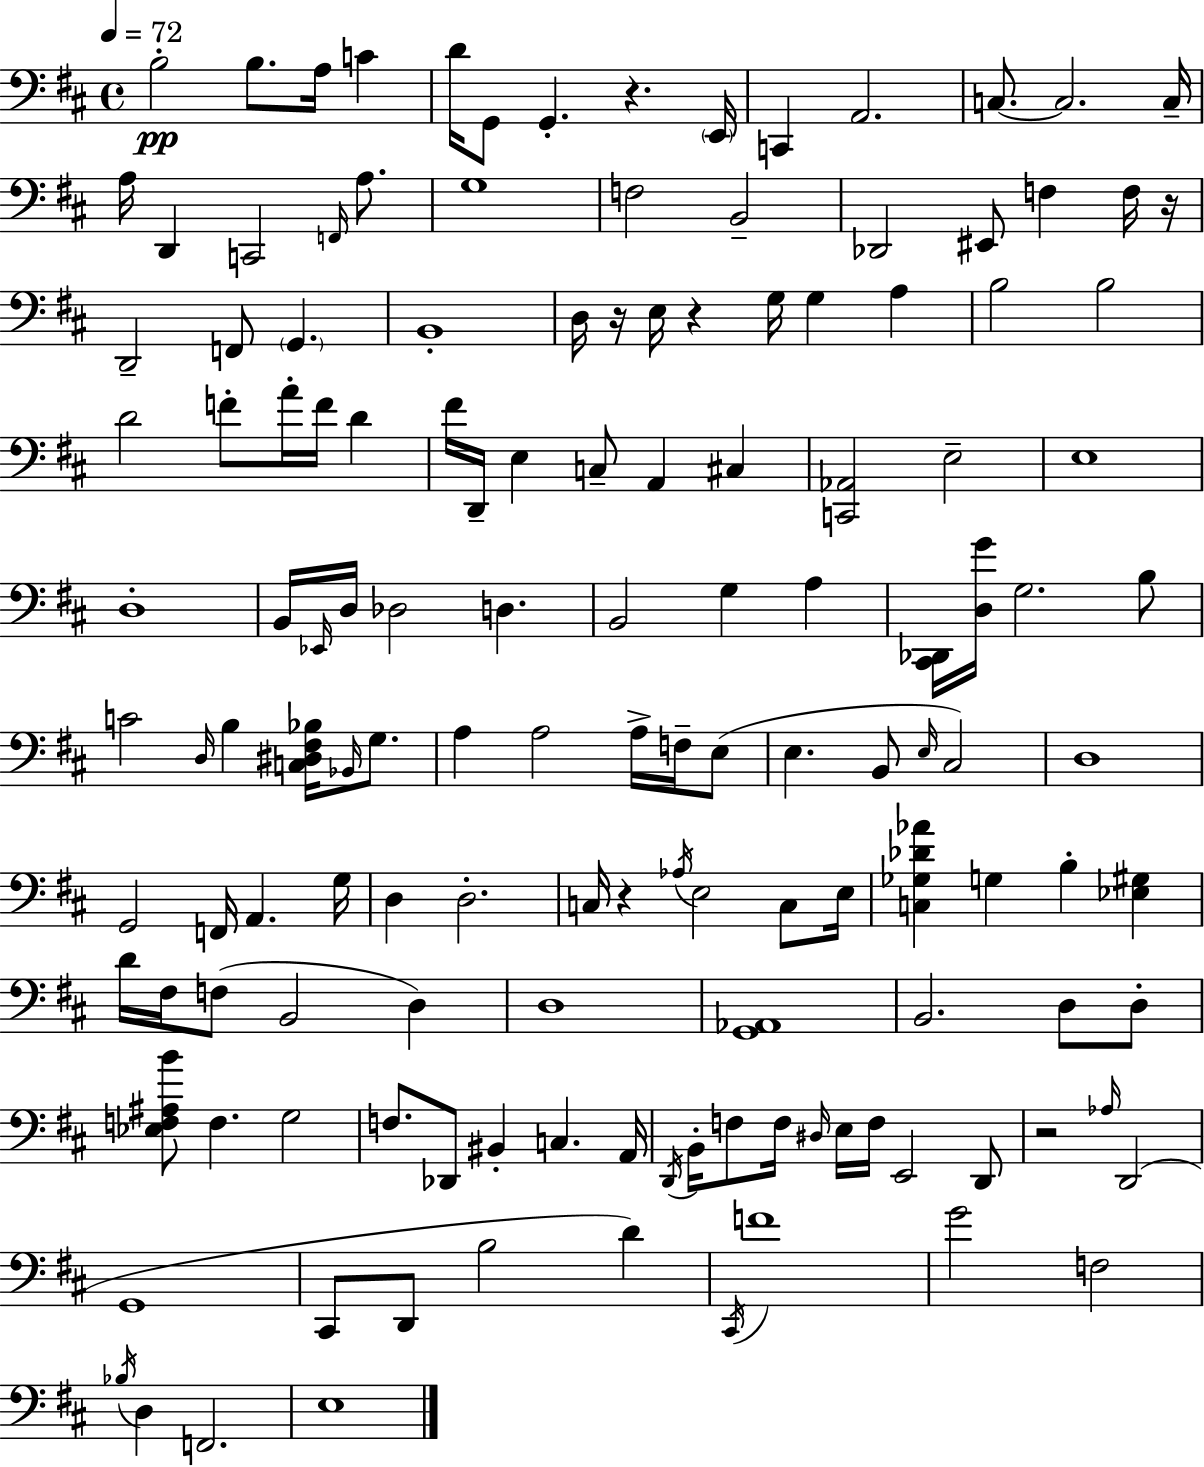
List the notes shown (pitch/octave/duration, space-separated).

B3/h B3/e. A3/s C4/q D4/s G2/e G2/q. R/q. E2/s C2/q A2/h. C3/e. C3/h. C3/s A3/s D2/q C2/h {F2/s} A3/e. G3/w F3/h B2/h Db2/h E#2/e F3/q F3/s R/s D2/h F2/e G2/q. B2/w D3/s R/s E3/s R/q G3/s G3/q A3/q B3/h B3/h D4/h F4/e A4/s F4/s D4/q F#4/s D2/s E3/q C3/e A2/q C#3/q [C2,Ab2]/h E3/h E3/w D3/w B2/s {Eb2/s} D3/s Db3/h D3/q. B2/h G3/q A3/q [C#2,Db2]/s [D3,G4]/s G3/h. B3/e C4/h {D3/s} B3/q [C3,D#3,F#3,Bb3]/s {Bb2/s} G3/e. A3/q A3/h A3/s F3/s E3/e E3/q. B2/e {E3/s} C#3/h D3/w G2/h F2/s A2/q. G3/s D3/q D3/h. C3/s R/q {Ab3/s} E3/h C3/e E3/s [C3,Gb3,Db4,Ab4]/q G3/q B3/q [Eb3,G#3]/q D4/s F#3/s F3/e B2/h D3/q D3/w [G2,Ab2]/w B2/h. D3/e D3/e [Eb3,F3,A#3,B4]/e F3/q. G3/h F3/e. Db2/e B#2/q C3/q. A2/s {D2/s} B2/s F3/e F3/s {D#3/s} E3/s F3/s E2/h D2/e R/h {Ab3/s} D2/h G2/w C#2/e D2/e B3/h D4/q {C#2/s} F4/w G4/h F3/h {Bb3/s} D3/q F2/h. E3/w